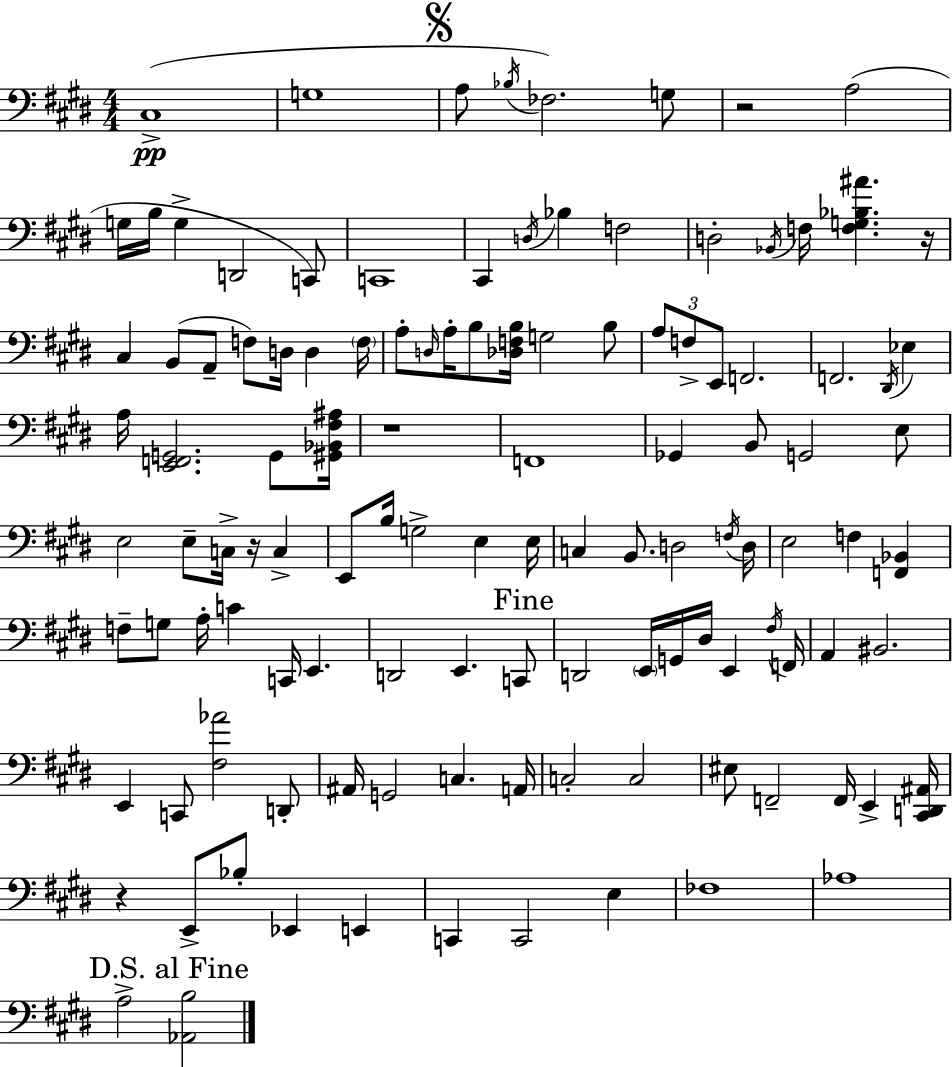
C#3/w G3/w A3/e {Bb3/s} Fb3/h. G3/e R/h A3/h G3/s B3/s G3/q D2/h C2/e C2/w C#2/q {D3/s} Bb3/q F3/h D3/h {Bb2/s} F3/s [F3,G3,Bb3,A#4]/q. R/s C#3/q B2/e A2/e F3/e D3/s D3/q F3/s A3/e {D3/s} A3/s B3/e [Db3,F3,B3]/s G3/h B3/e 3(A3/e F3/e E2/e) F2/h. F2/h. {D#2/s} Eb3/q A3/s [E2,F2,G2]/h. G2/e [G#2,Bb2,F#3,A#3]/s R/w F2/w Gb2/q B2/e G2/h E3/e E3/h E3/e C3/s R/s C3/q E2/e B3/s G3/h E3/q E3/s C3/q B2/e. D3/h {F3/s} D3/s E3/h F3/q [F2,Bb2]/q F3/e G3/e A3/s C4/q C2/s E2/q. D2/h E2/q. C2/e D2/h E2/s G2/s D#3/s E2/q {F#3/s} F2/s A2/q B#2/h. E2/q C2/e [F#3,Ab4]/h D2/e A#2/s G2/h C3/q. A2/s C3/h C3/h E#3/e F2/h F2/s E2/q [C#2,D2,A#2]/s R/q E2/e Bb3/e Eb2/q E2/q C2/q C2/h E3/q Fb3/w Ab3/w A3/h [Ab2,B3]/h